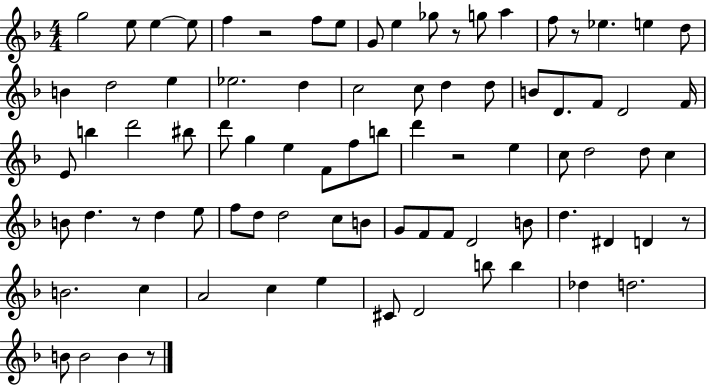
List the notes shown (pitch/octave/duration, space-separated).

G5/h E5/e E5/q E5/e F5/q R/h F5/e E5/e G4/e E5/q Gb5/e R/e G5/e A5/q F5/e R/e Eb5/q. E5/q D5/e B4/q D5/h E5/q Eb5/h. D5/q C5/h C5/e D5/q D5/e B4/e D4/e. F4/e D4/h F4/s E4/e B5/q D6/h B#5/e D6/e G5/q E5/q F4/e F5/e B5/e D6/q R/h E5/q C5/e D5/h D5/e C5/q B4/e D5/q. R/e D5/q E5/e F5/e D5/e D5/h C5/e B4/e G4/e F4/e F4/e D4/h B4/e D5/q. D#4/q D4/q R/e B4/h. C5/q A4/h C5/q E5/q C#4/e D4/h B5/e B5/q Db5/q D5/h. B4/e B4/h B4/q R/e